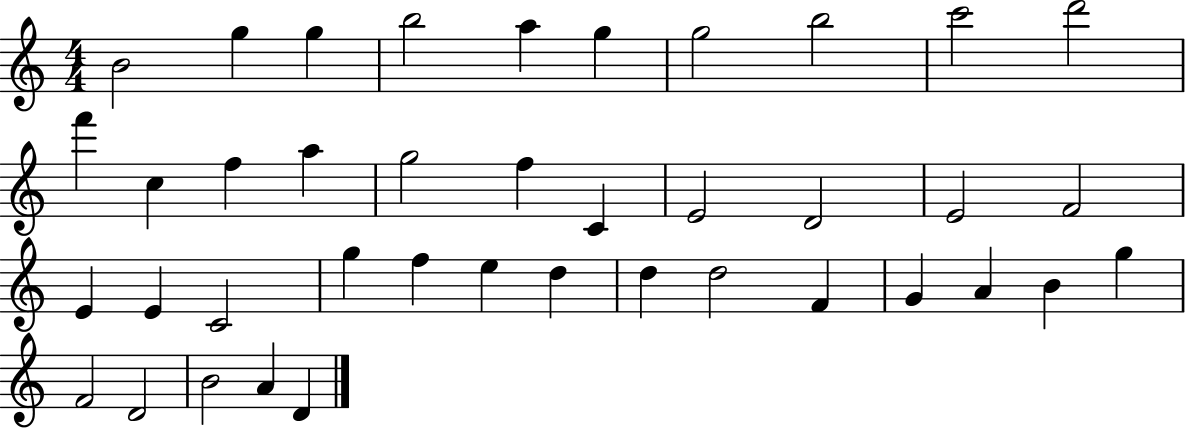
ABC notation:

X:1
T:
M:4/4
L:1/8
K:C
B4 g2 g2 | b4 a2 g2 | g4 b4 | c'4 d'4 |
f'2 c2 f2 a2 | g4 f2 C2 | E4 D4 | E4 F4 |
E2 E2 C4 | g2 f2 e2 d2 | d2 d4 F2 | G2 A2 B2 g2 |
F4 D4 | B4 A2 D2 |]